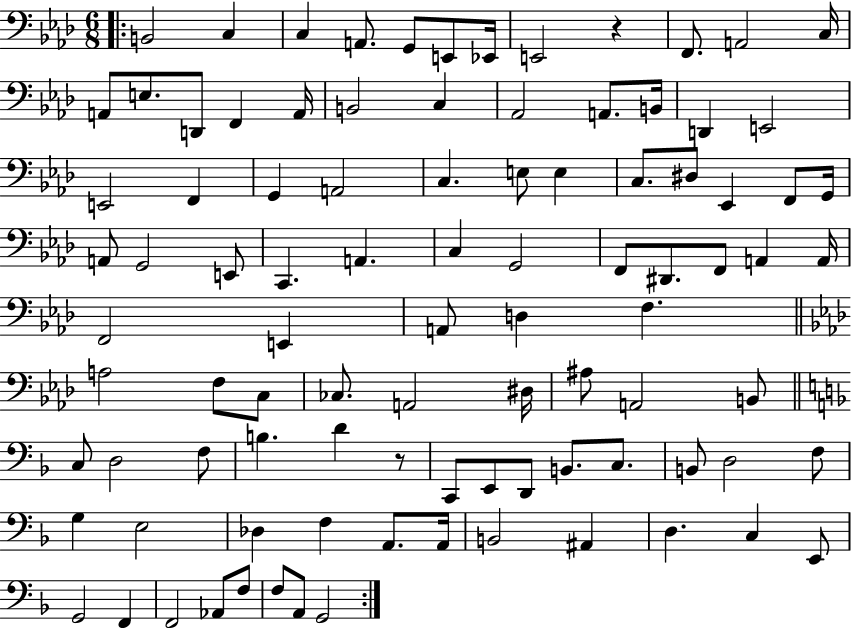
B2/h C3/q C3/q A2/e. G2/e E2/e Eb2/s E2/h R/q F2/e. A2/h C3/s A2/e E3/e. D2/e F2/q A2/s B2/h C3/q Ab2/h A2/e. B2/s D2/q E2/h E2/h F2/q G2/q A2/h C3/q. E3/e E3/q C3/e. D#3/e Eb2/q F2/e G2/s A2/e G2/h E2/e C2/q. A2/q. C3/q G2/h F2/e D#2/e. F2/e A2/q A2/s F2/h E2/q A2/e D3/q F3/q. A3/h F3/e C3/e Cb3/e. A2/h D#3/s A#3/e A2/h B2/e C3/e D3/h F3/e B3/q. D4/q R/e C2/e E2/e D2/e B2/e. C3/e. B2/e D3/h F3/e G3/q E3/h Db3/q F3/q A2/e. A2/s B2/h A#2/q D3/q. C3/q E2/e G2/h F2/q F2/h Ab2/e F3/e F3/e A2/e G2/h